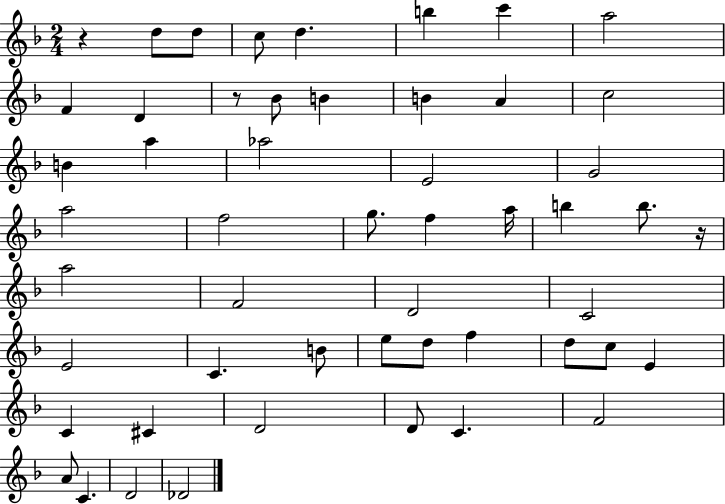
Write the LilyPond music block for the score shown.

{
  \clef treble
  \numericTimeSignature
  \time 2/4
  \key f \major
  r4 d''8 d''8 | c''8 d''4. | b''4 c'''4 | a''2 | \break f'4 d'4 | r8 bes'8 b'4 | b'4 a'4 | c''2 | \break b'4 a''4 | aes''2 | e'2 | g'2 | \break a''2 | f''2 | g''8. f''4 a''16 | b''4 b''8. r16 | \break a''2 | f'2 | d'2 | c'2 | \break e'2 | c'4. b'8 | e''8 d''8 f''4 | d''8 c''8 e'4 | \break c'4 cis'4 | d'2 | d'8 c'4. | f'2 | \break a'8 c'4. | d'2 | des'2 | \bar "|."
}